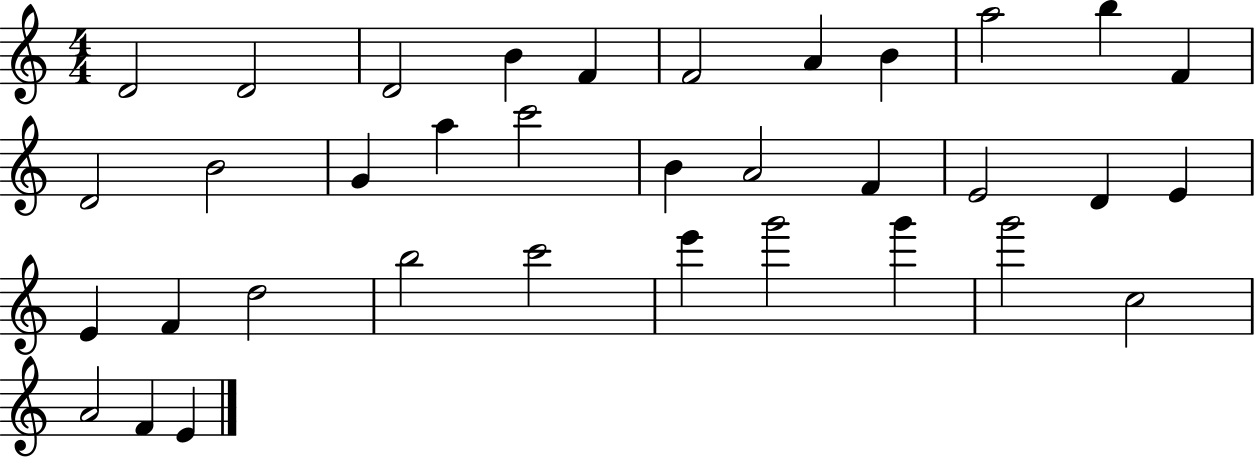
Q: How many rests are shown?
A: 0